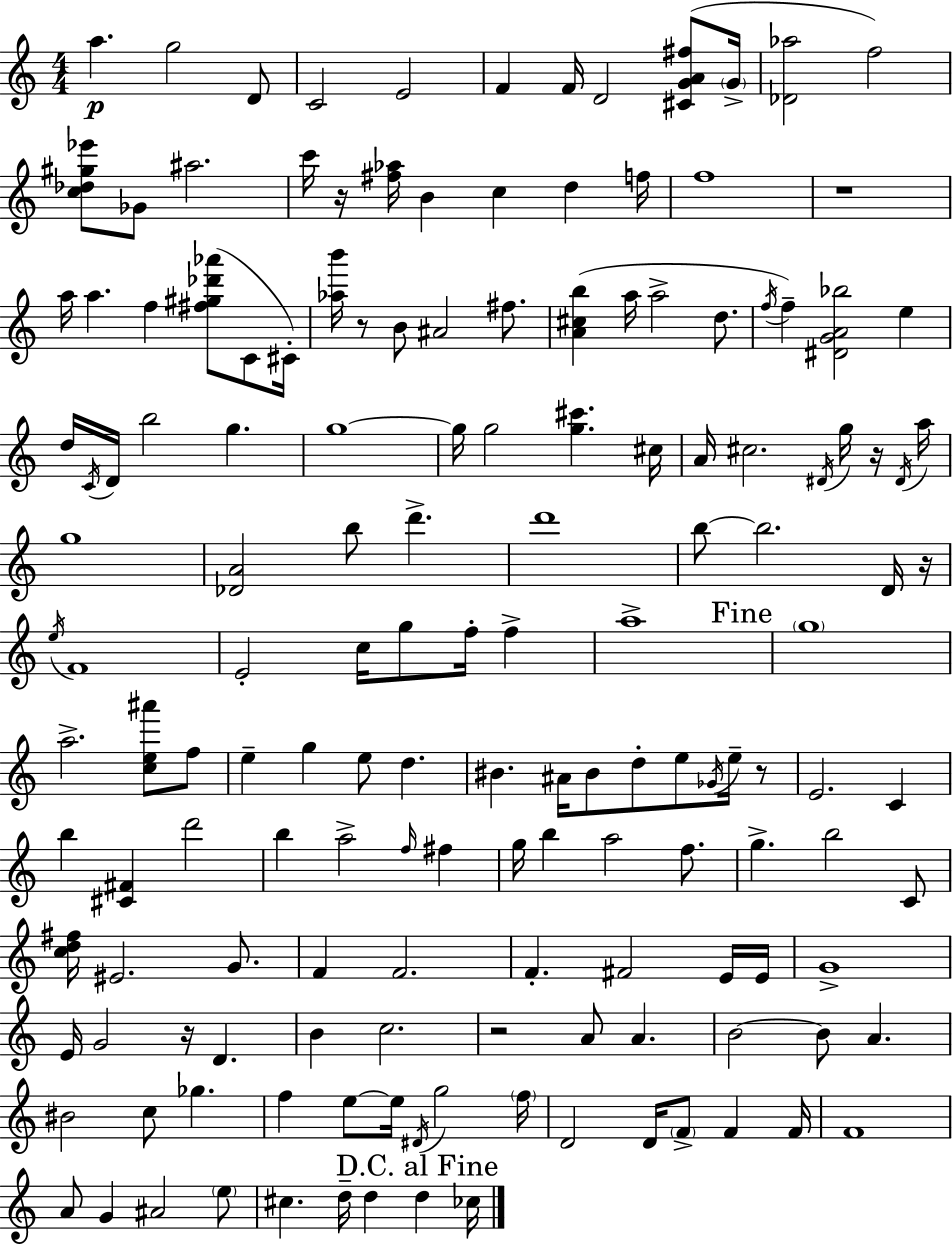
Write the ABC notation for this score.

X:1
T:
M:4/4
L:1/8
K:Am
!p!a3 g4 D | C4 E4 | F2 F/2 D4 ([^CGA^f] !accent!G/2 | [_D_a]4 f4) |
[c_d^g_e'] _G ^a6 | c'/2 z/2 [^f_a]/2 B2 c2 d2 =f/2 | f8 | z8 |
a/2 a3 f2 ([^f^g_d'_a'] C .^C/2) | [_ab']/2 z B ^A4 ^f3/2 | ([A^cb]2 a/2 !accent!a4 d3/2 | {/f/2} !tenuto!f2) [^DGA_b]4 e2 |
d/2 {/C/2} D/2 b4 g3 | g8- | g/2 g4 [g^c']3 ^c/2 | A/2 ^c6 {/^D/2} g/2 z/2 {/^D/2} a/2 |
g8 | [_DA]4 b !accent!=d'3 | d'8 | b- b6 D/2 z/2 |
{/e/2} F8 | .E4 c/2 g .f/2 !accent!f2 | !accent!a8 "^Fine"| g8 |
!accent!a6 [ce^a'] f | !tenuto!e2 g2 e d3 | ^B3 ^A/2 ^B .d e {/_G/2} !tenuto!e/2 z | E6 C2 |
b2 [^C^F]2 d'4 | b2 !accent!a4 {f/2} ^f2 | g/2 b2 a4 f3/2 | !accent!g3 b4 C |
[cd^f]/2 ^E6 G3/2 | F2 F6 | .F3 ^F4 E/2 E/2 | !accent!G8 |
E/2 G4 z/2 D3 | B2 c6 | z4 A A3 | B4- B A3 |
^B4 c _g3 | f2 e- e/2 {/^D/2} g4 f/2 | D4 D/2 !accent!F F2 F/2 | F8 |
A G2 ^A4 e | ^c3 !tenuto!d/2 d2 d2 _c/2 "^D.C. al Fine"|]